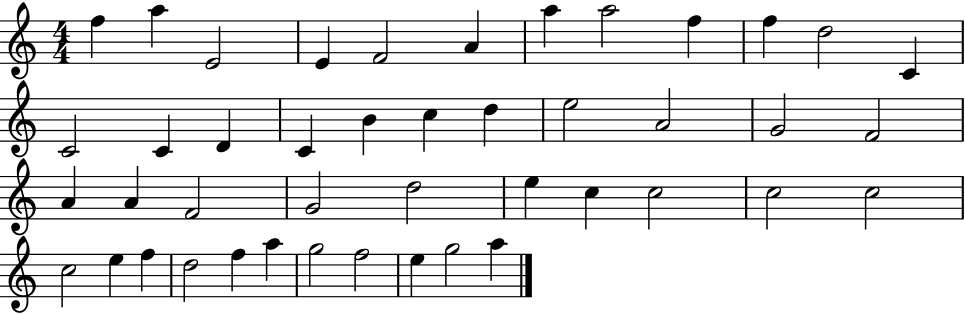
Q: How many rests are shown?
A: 0